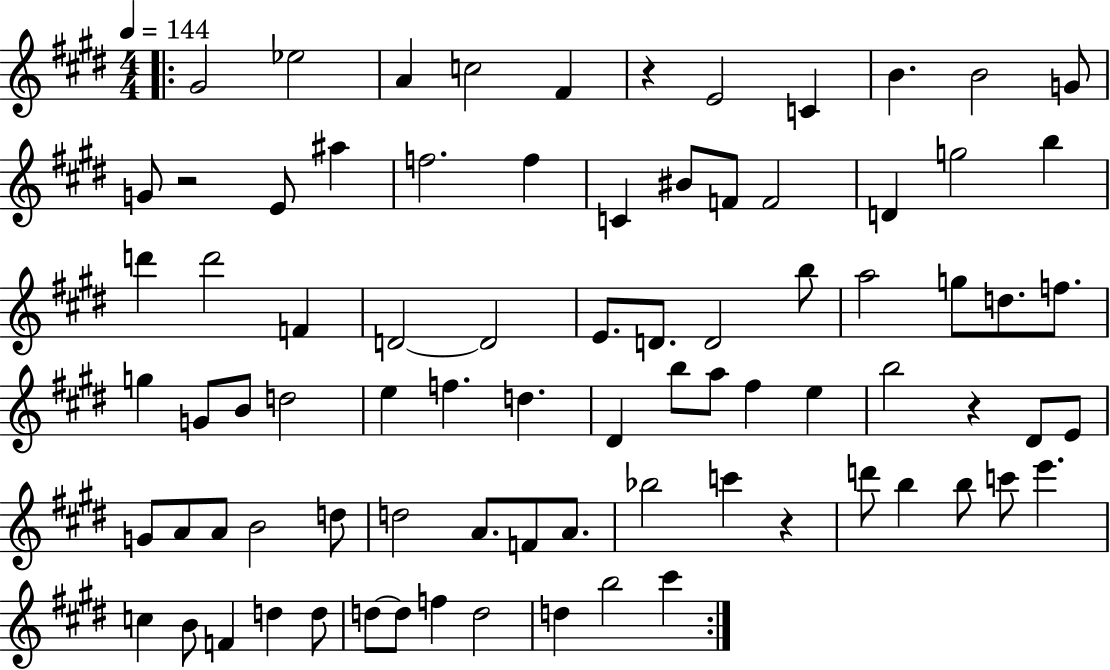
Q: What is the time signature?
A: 4/4